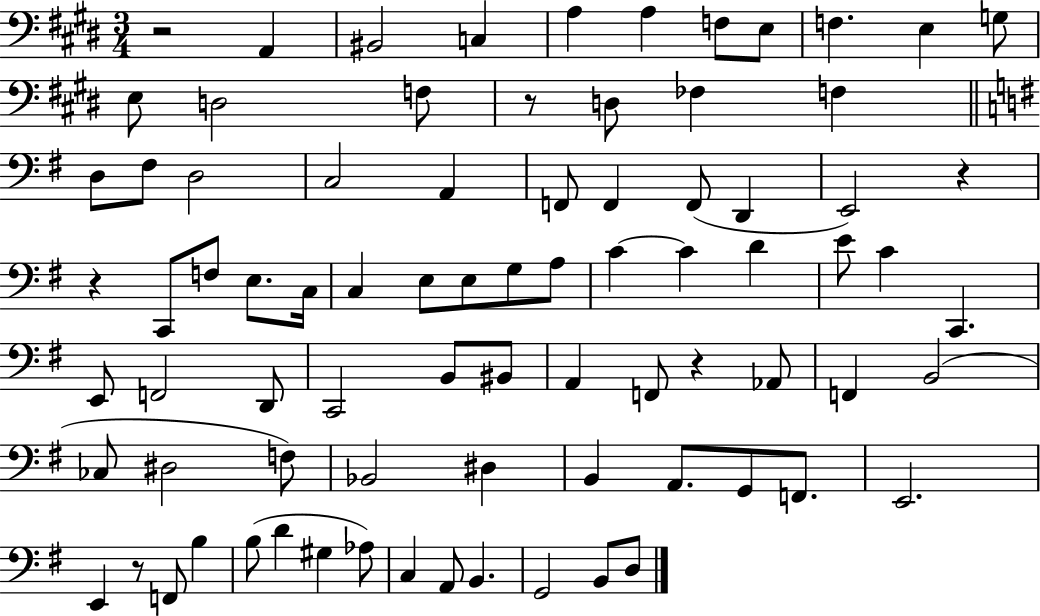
R/h A2/q B#2/h C3/q A3/q A3/q F3/e E3/e F3/q. E3/q G3/e E3/e D3/h F3/e R/e D3/e Fb3/q F3/q D3/e F#3/e D3/h C3/h A2/q F2/e F2/q F2/e D2/q E2/h R/q R/q C2/e F3/e E3/e. C3/s C3/q E3/e E3/e G3/e A3/e C4/q C4/q D4/q E4/e C4/q C2/q. E2/e F2/h D2/e C2/h B2/e B#2/e A2/q F2/e R/q Ab2/e F2/q B2/h Cb3/e D#3/h F3/e Bb2/h D#3/q B2/q A2/e. G2/e F2/e. E2/h. E2/q R/e F2/e B3/q B3/e D4/q G#3/q Ab3/e C3/q A2/e B2/q. G2/h B2/e D3/e